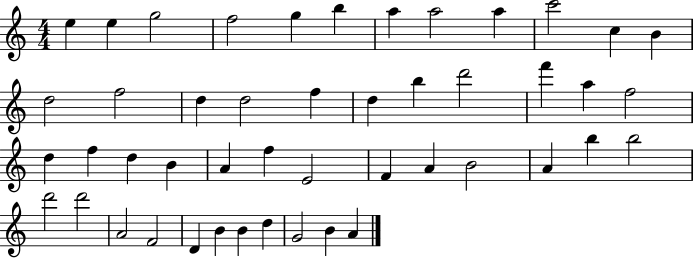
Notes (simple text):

E5/q E5/q G5/h F5/h G5/q B5/q A5/q A5/h A5/q C6/h C5/q B4/q D5/h F5/h D5/q D5/h F5/q D5/q B5/q D6/h F6/q A5/q F5/h D5/q F5/q D5/q B4/q A4/q F5/q E4/h F4/q A4/q B4/h A4/q B5/q B5/h D6/h D6/h A4/h F4/h D4/q B4/q B4/q D5/q G4/h B4/q A4/q